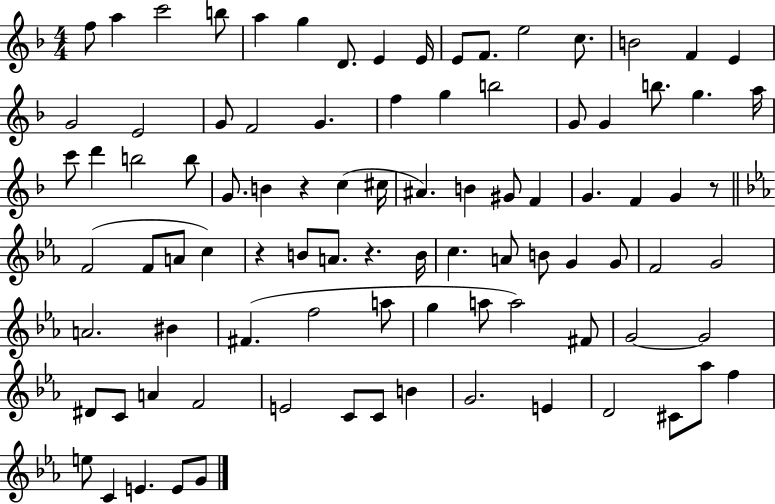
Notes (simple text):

F5/e A5/q C6/h B5/e A5/q G5/q D4/e. E4/q E4/s E4/e F4/e. E5/h C5/e. B4/h F4/q E4/q G4/h E4/h G4/e F4/h G4/q. F5/q G5/q B5/h G4/e G4/q B5/e. G5/q. A5/s C6/e D6/q B5/h B5/e G4/e. B4/q R/q C5/q C#5/s A#4/q. B4/q G#4/e F4/q G4/q. F4/q G4/q R/e F4/h F4/e A4/e C5/q R/q B4/e A4/e. R/q. B4/s C5/q. A4/e B4/e G4/q G4/e F4/h G4/h A4/h. B#4/q F#4/q. F5/h A5/e G5/q A5/e A5/h F#4/e G4/h G4/h D#4/e C4/e A4/q F4/h E4/h C4/e C4/e B4/q G4/h. E4/q D4/h C#4/e Ab5/e F5/q E5/e C4/q E4/q. E4/e G4/e